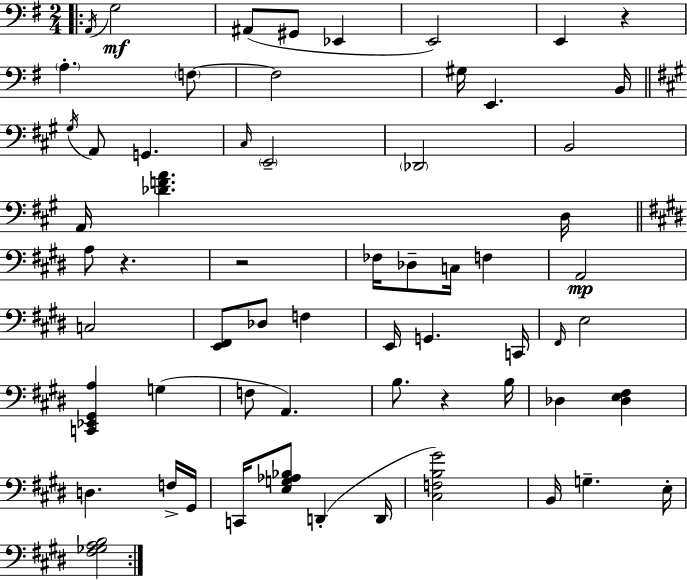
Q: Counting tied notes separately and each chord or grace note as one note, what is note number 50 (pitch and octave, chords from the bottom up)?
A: C2